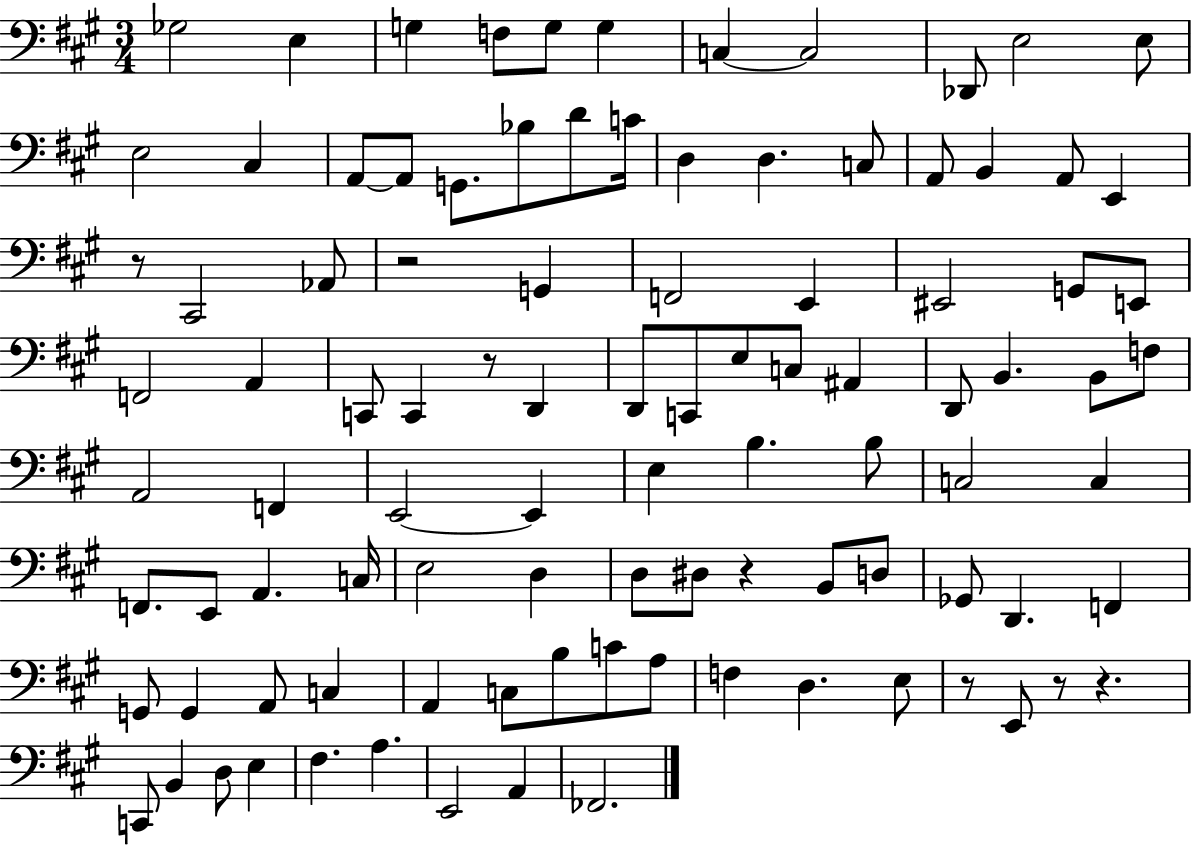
X:1
T:
M:3/4
L:1/8
K:A clef=bass
_G,4 E,2 | =G,2 =F, =G, =G,2 | =C,2- =C,4 | _D,, E,4 E, |
E,4 C,2 | A,,- A,, =G,,3/2 _B, D =C/2 | D,2 D,3 =C, | A,, B,,2 A,, E,,2 |
z C,,4 _A,, | z4 =G,,2 | =F,,4 E,,2 | ^E,,4 =G,, =E,, |
=F,,4 A,,2 | =C,, =C,,2 z D,,2 | D,, =C,, E, =C, ^A,,2 | D,, B,,3 B,, =F, |
A,,4 =F,,2 | E,,4- E,,2 | E,2 B,3 B, | =C,4 =C,2 |
=F,,3/2 E,, A,,3 =C,/2 | E,4 D,2 | D, ^D, z2 B,, =D, | _G,, D,,3 =F,,2 |
=G,, =G,,2 A,, =C,2 | A,,2 =C, B, =C A, | =F,2 D,3 E, | z E,, z z3 |
=C,, B,,2 D, E,2 | F,3 A,3 | E,,4 A,,2 | _F,,6 |]